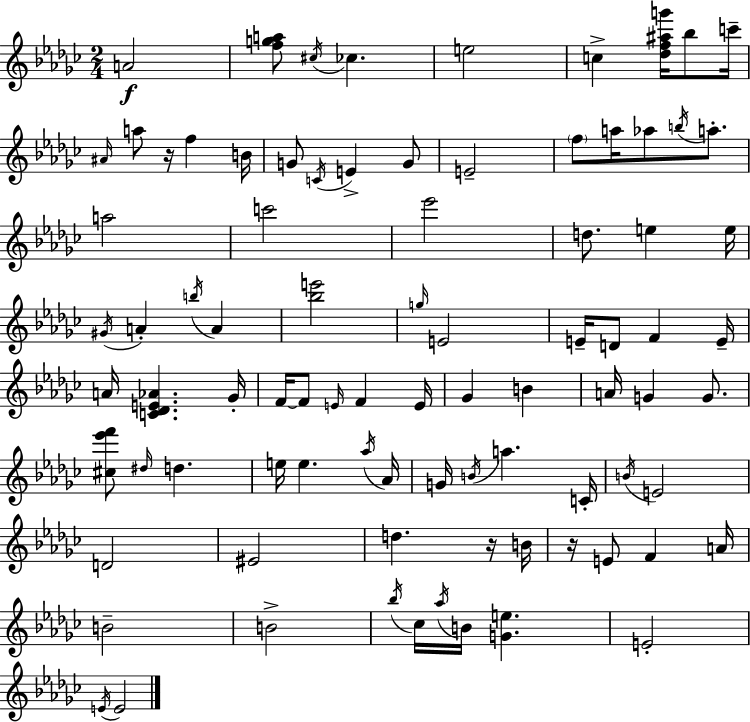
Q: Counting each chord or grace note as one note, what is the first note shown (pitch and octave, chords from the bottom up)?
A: A4